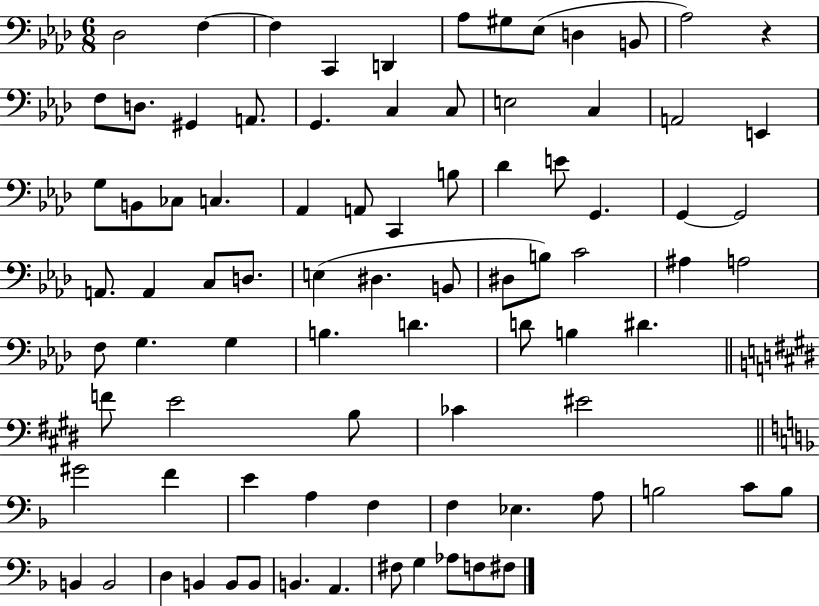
Db3/h F3/q F3/q C2/q D2/q Ab3/e G#3/e Eb3/e D3/q B2/e Ab3/h R/q F3/e D3/e. G#2/q A2/e. G2/q. C3/q C3/e E3/h C3/q A2/h E2/q G3/e B2/e Cb3/e C3/q. Ab2/q A2/e C2/q B3/e Db4/q E4/e G2/q. G2/q G2/h A2/e. A2/q C3/e D3/e. E3/q D#3/q. B2/e D#3/e B3/e C4/h A#3/q A3/h F3/e G3/q. G3/q B3/q. D4/q. D4/e B3/q D#4/q. F4/e E4/h B3/e Cb4/q E#4/h G#4/h F4/q E4/q A3/q F3/q F3/q Eb3/q. A3/e B3/h C4/e B3/e B2/q B2/h D3/q B2/q B2/e B2/e B2/q. A2/q. F#3/e G3/q Ab3/e F3/e F#3/e